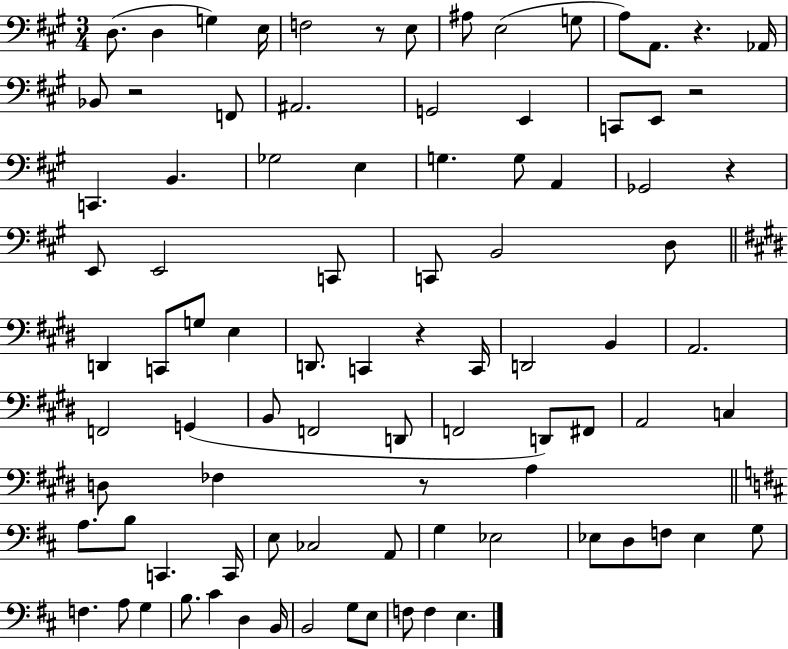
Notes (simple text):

D3/e. D3/q G3/q E3/s F3/h R/e E3/e A#3/e E3/h G3/e A3/e A2/e. R/q. Ab2/s Bb2/e R/h F2/e A#2/h. G2/h E2/q C2/e E2/e R/h C2/q. B2/q. Gb3/h E3/q G3/q. G3/e A2/q Gb2/h R/q E2/e E2/h C2/e C2/e B2/h D3/e D2/q C2/e G3/e E3/q D2/e. C2/q R/q C2/s D2/h B2/q A2/h. F2/h G2/q B2/e F2/h D2/e F2/h D2/e F#2/e A2/h C3/q D3/e Fb3/q R/e A3/q A3/e. B3/e C2/q. C2/s E3/e Cb3/h A2/e G3/q Eb3/h Eb3/e D3/e F3/e Eb3/q G3/e F3/q. A3/e G3/q B3/e. C#4/q D3/q B2/s B2/h G3/e E3/e F3/e F3/q E3/q.